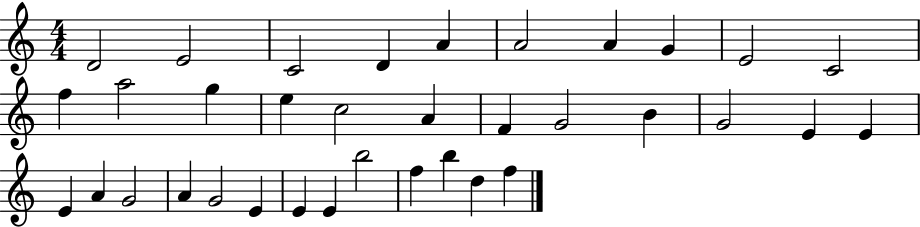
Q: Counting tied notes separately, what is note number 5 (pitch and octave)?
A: A4